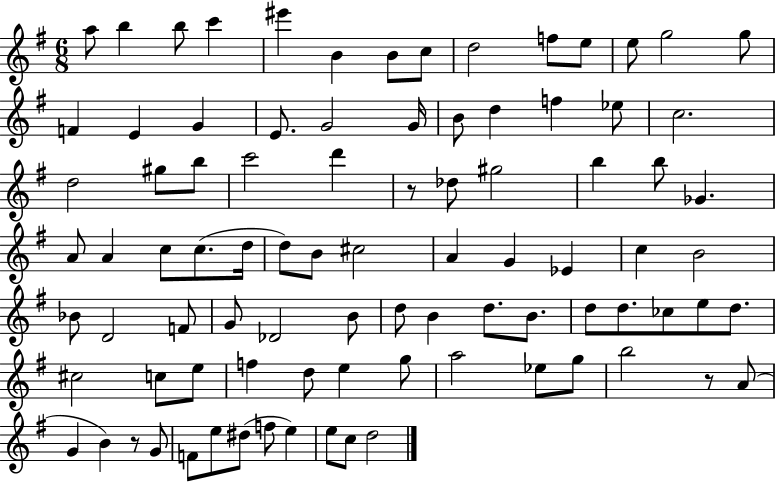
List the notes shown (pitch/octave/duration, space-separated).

A5/e B5/q B5/e C6/q E#6/q B4/q B4/e C5/e D5/h F5/e E5/e E5/e G5/h G5/e F4/q E4/q G4/q E4/e. G4/h G4/s B4/e D5/q F5/q Eb5/e C5/h. D5/h G#5/e B5/e C6/h D6/q R/e Db5/e G#5/h B5/q B5/e Gb4/q. A4/e A4/q C5/e C5/e. D5/s D5/e B4/e C#5/h A4/q G4/q Eb4/q C5/q B4/h Bb4/e D4/h F4/e G4/e Db4/h B4/e D5/e B4/q D5/e. B4/e. D5/e D5/e. Cb5/e E5/e D5/e. C#5/h C5/e E5/e F5/q D5/e E5/q G5/e A5/h Eb5/e G5/e B5/h R/e A4/e G4/q B4/q R/e G4/e F4/e E5/e D#5/e F5/e E5/q E5/e C5/e D5/h